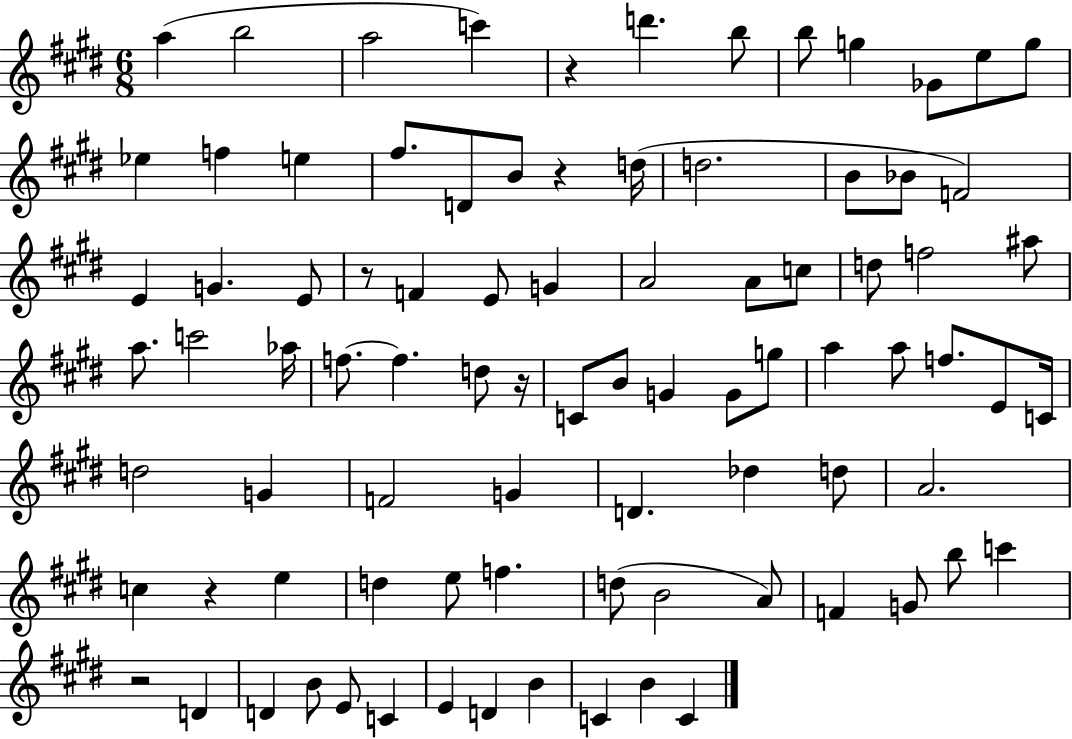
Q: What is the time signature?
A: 6/8